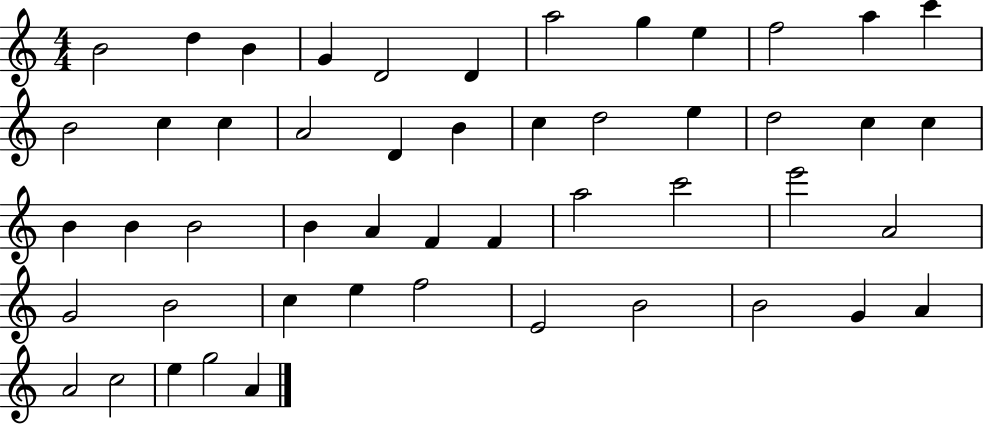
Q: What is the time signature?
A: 4/4